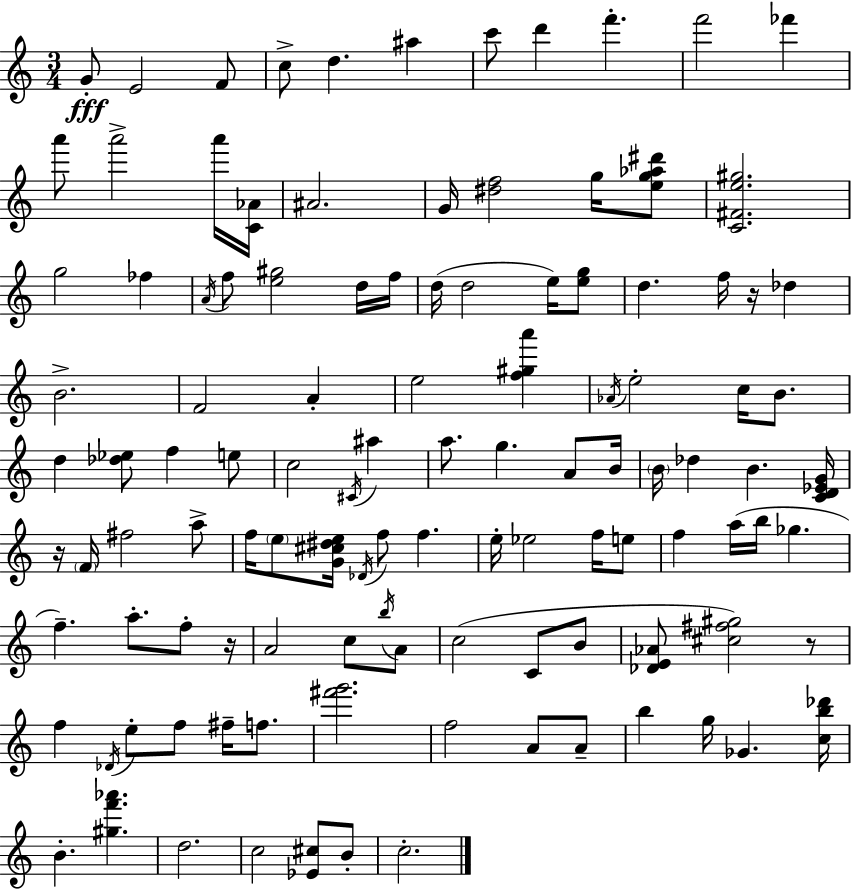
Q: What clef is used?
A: treble